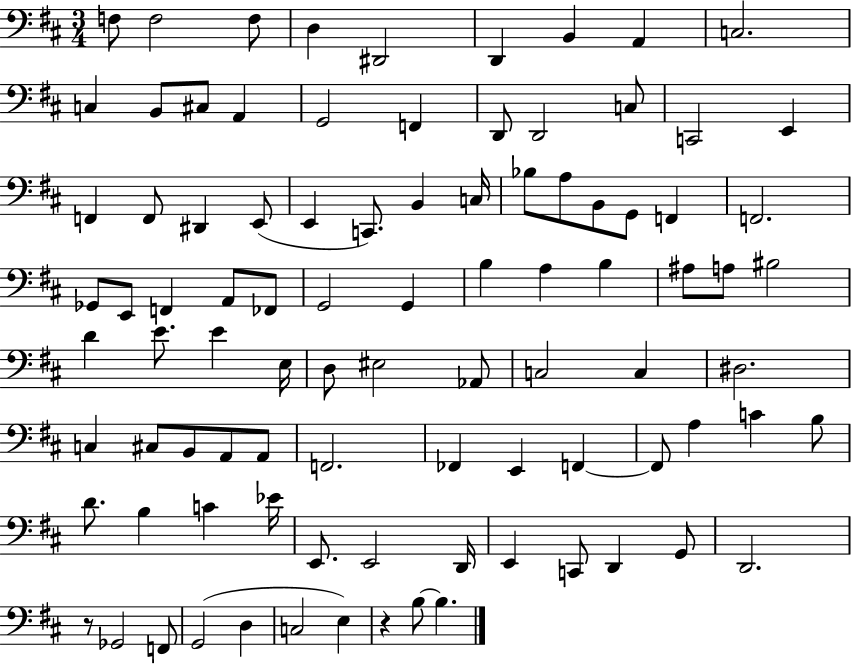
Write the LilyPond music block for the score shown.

{
  \clef bass
  \numericTimeSignature
  \time 3/4
  \key d \major
  f8 f2 f8 | d4 dis,2 | d,4 b,4 a,4 | c2. | \break c4 b,8 cis8 a,4 | g,2 f,4 | d,8 d,2 c8 | c,2 e,4 | \break f,4 f,8 dis,4 e,8( | e,4 c,8.) b,4 c16 | bes8 a8 b,8 g,8 f,4 | f,2. | \break ges,8 e,8 f,4 a,8 fes,8 | g,2 g,4 | b4 a4 b4 | ais8 a8 bis2 | \break d'4 e'8. e'4 e16 | d8 eis2 aes,8 | c2 c4 | dis2. | \break c4 cis8 b,8 a,8 a,8 | f,2. | fes,4 e,4 f,4~ | f,8 a4 c'4 b8 | \break d'8. b4 c'4 ees'16 | e,8. e,2 d,16 | e,4 c,8 d,4 g,8 | d,2. | \break r8 ges,2 f,8 | g,2( d4 | c2 e4) | r4 b8~ b4. | \break \bar "|."
}